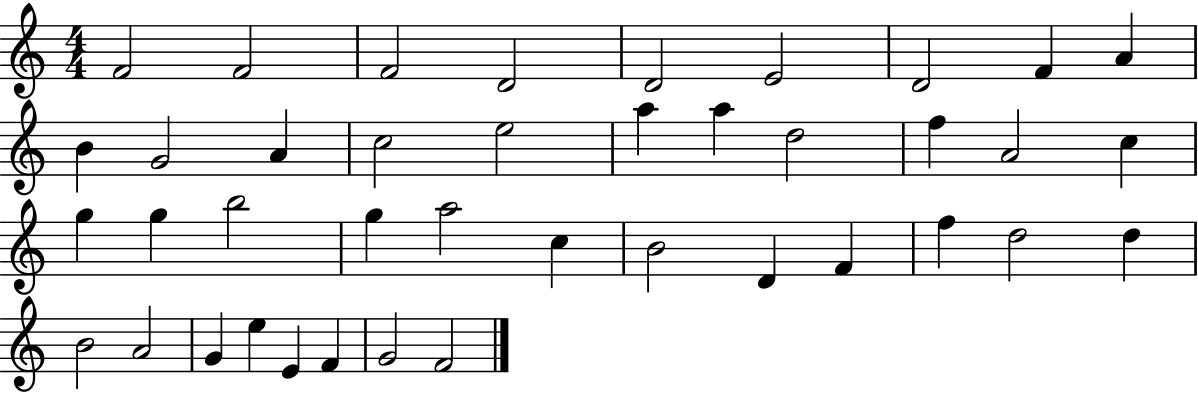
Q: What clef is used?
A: treble